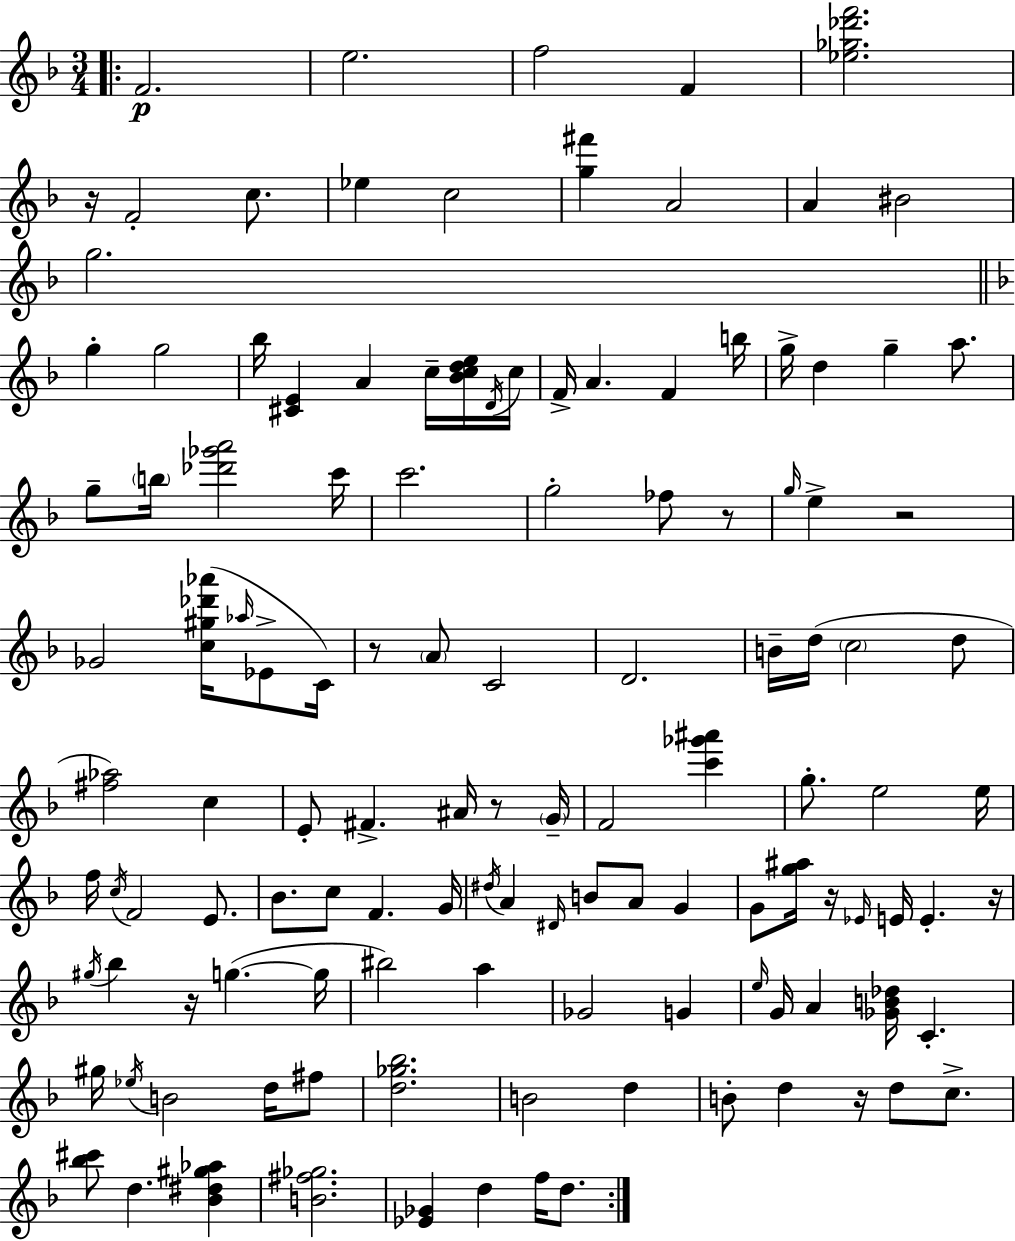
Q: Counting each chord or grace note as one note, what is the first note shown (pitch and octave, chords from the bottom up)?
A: F4